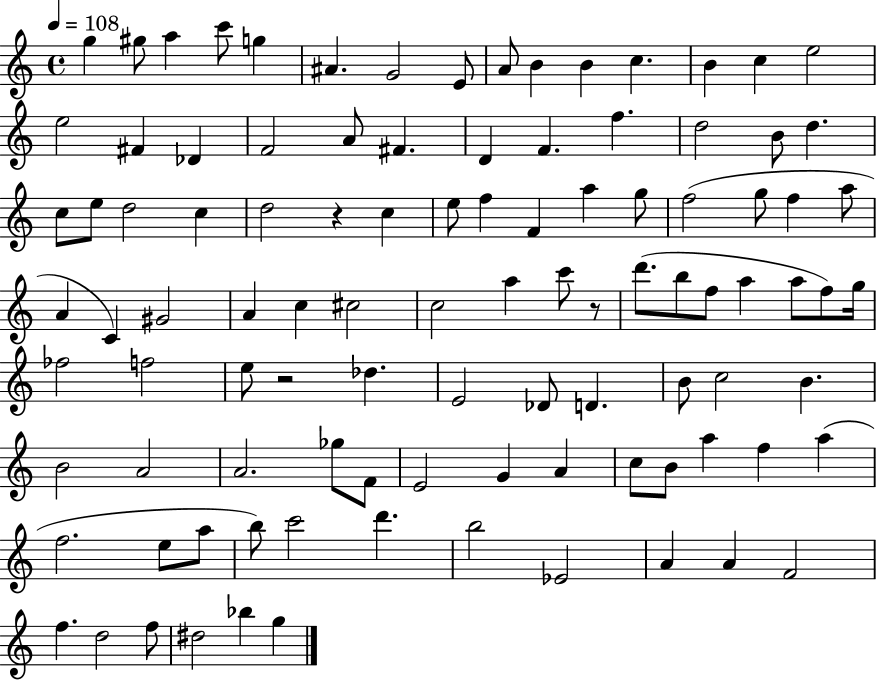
X:1
T:
M:C
L:1/8
Q:1/4=108
K:C
g2 ^g a2 c' =g2 | ^A3 G4 E | A B2 B2 c3 | B2 c2 e4 |
e4 ^F2 _D2 | F4 A ^F3 | D2 F3 f3 | d4 B d3 |
c e d4 c2 | d4 z2 c2 | e f2 F2 a2 g | (f4 g f2 a |
A2 C2) ^G4 | A2 c2 ^c4 | c4 a2 c' z | (d'3/2 b f a2 a f) g/2 |
_f4 =f4 | e z4 _d3 | E4 _D =D3 | B c4 B3 |
B4 A4 | A6 _g F | E4 G2 A2 | c B a2 f2 (a2 |
f6 e a | b) c'4 d'3 | b4 _E4 | A2 A2 F4 |
f3 d4 f | ^d4 _b2 g2 |]